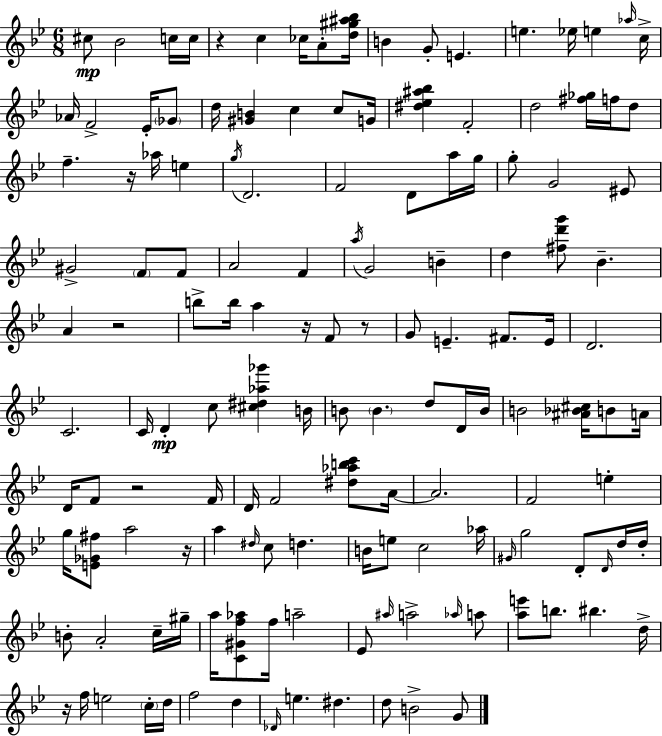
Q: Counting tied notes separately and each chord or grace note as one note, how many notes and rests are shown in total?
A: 143